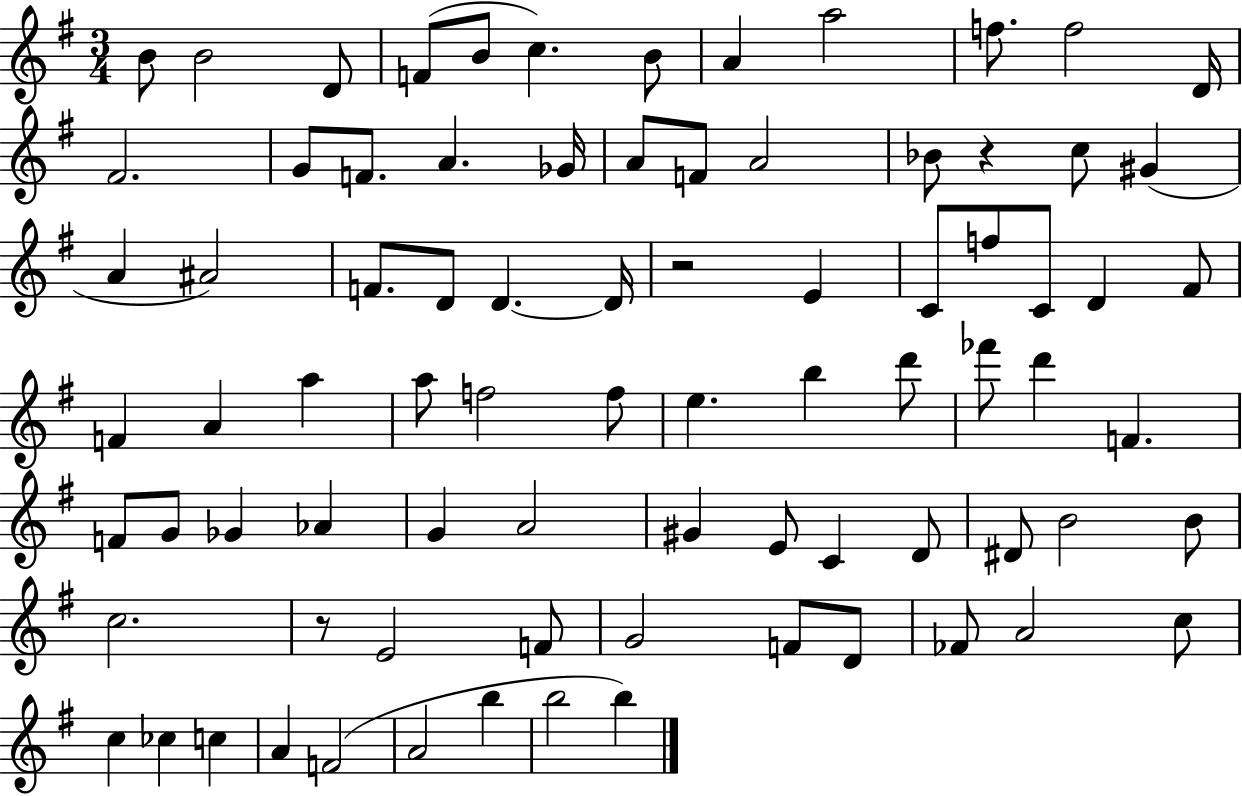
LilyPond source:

{
  \clef treble
  \numericTimeSignature
  \time 3/4
  \key g \major
  b'8 b'2 d'8 | f'8( b'8 c''4.) b'8 | a'4 a''2 | f''8. f''2 d'16 | \break fis'2. | g'8 f'8. a'4. ges'16 | a'8 f'8 a'2 | bes'8 r4 c''8 gis'4( | \break a'4 ais'2) | f'8. d'8 d'4.~ d'16 | r2 e'4 | c'8 f''8 c'8 d'4 fis'8 | \break f'4 a'4 a''4 | a''8 f''2 f''8 | e''4. b''4 d'''8 | fes'''8 d'''4 f'4. | \break f'8 g'8 ges'4 aes'4 | g'4 a'2 | gis'4 e'8 c'4 d'8 | dis'8 b'2 b'8 | \break c''2. | r8 e'2 f'8 | g'2 f'8 d'8 | fes'8 a'2 c''8 | \break c''4 ces''4 c''4 | a'4 f'2( | a'2 b''4 | b''2 b''4) | \break \bar "|."
}